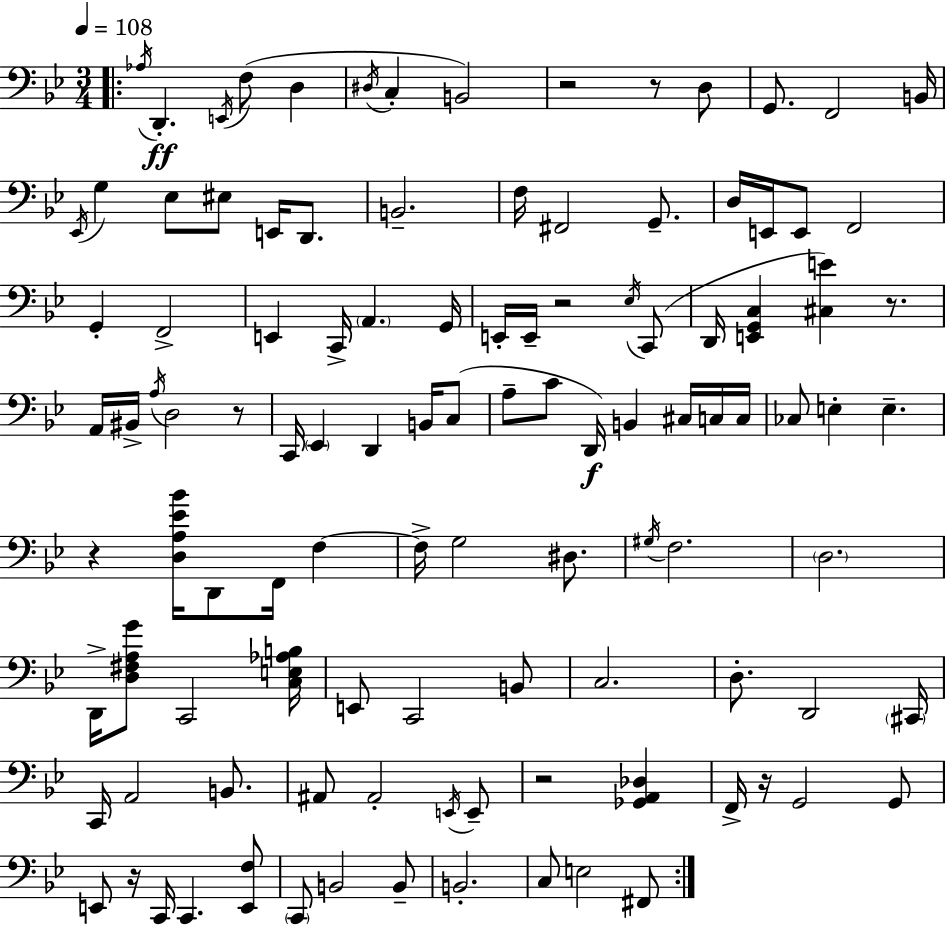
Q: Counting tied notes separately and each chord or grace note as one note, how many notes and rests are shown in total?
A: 110